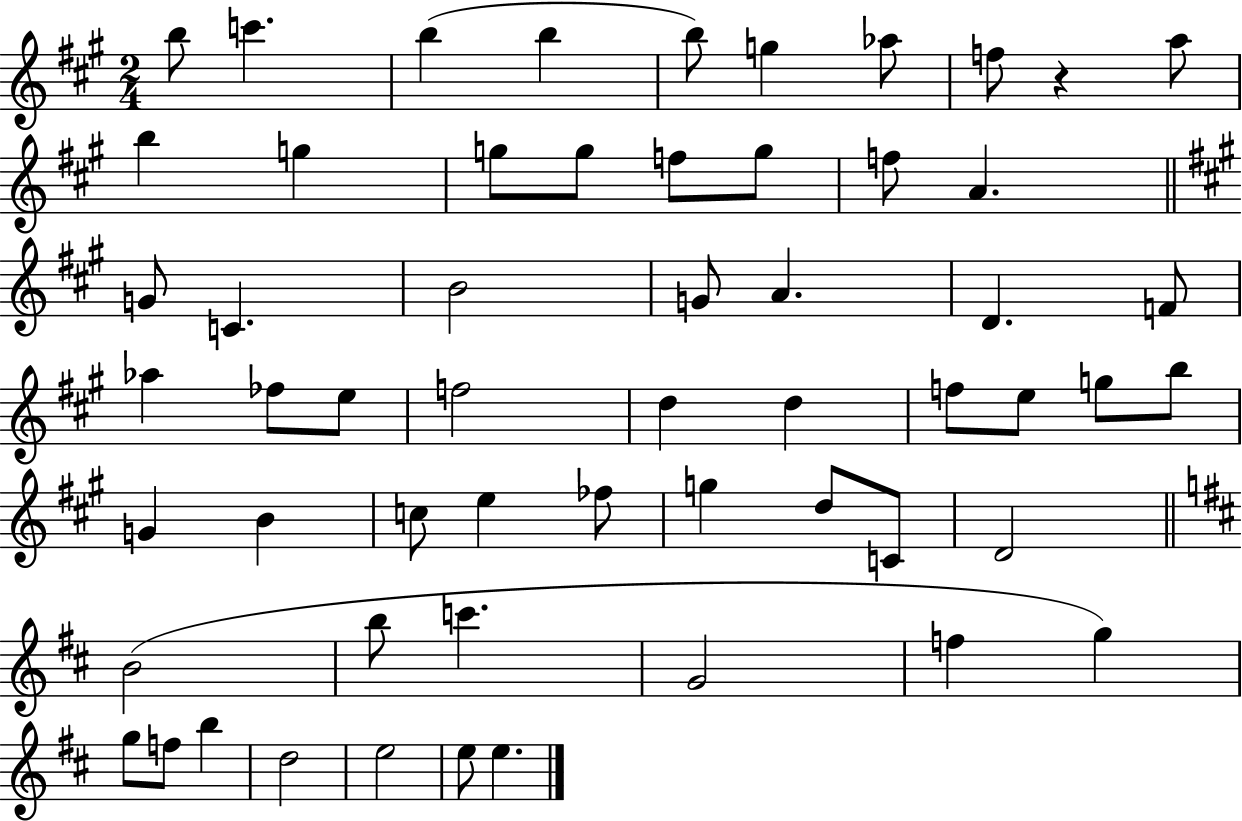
X:1
T:
M:2/4
L:1/8
K:A
b =c'3 | (b2 b2 | b) =g2 _a | =f z2 a |
b2 =g2 | =g =g =f =g | =f A3 ||
K:A
=G =C3 | B4 | =G A3 | D3 =F |
_a2 _f e | =f4 | d2 d2 | =f e =g b |
=G2 B2 | =c e2 _f | =g2 d =C | D4 ||
K:Bm
(B4 | b =c'3 | G4 | =f2 g2) |
g =f b2 | d4 | e4 | e e3 |]